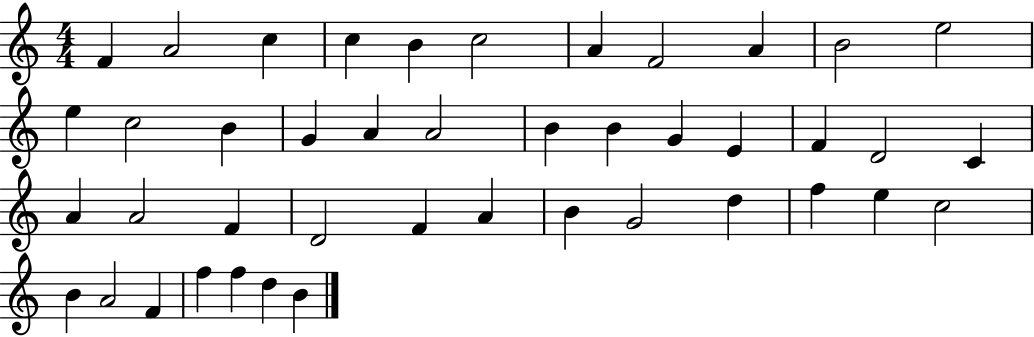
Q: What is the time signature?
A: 4/4